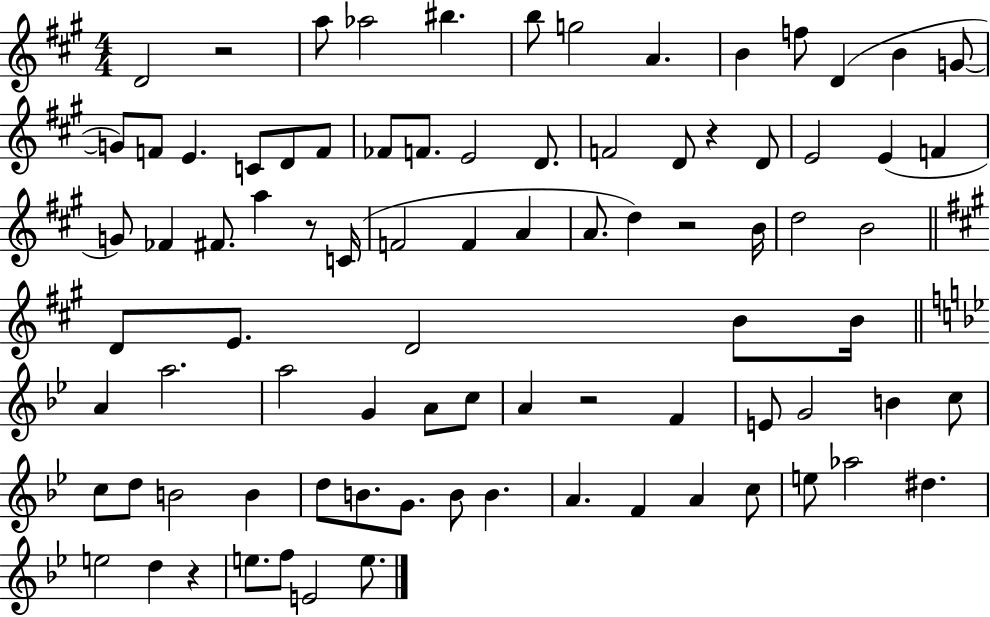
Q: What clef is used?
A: treble